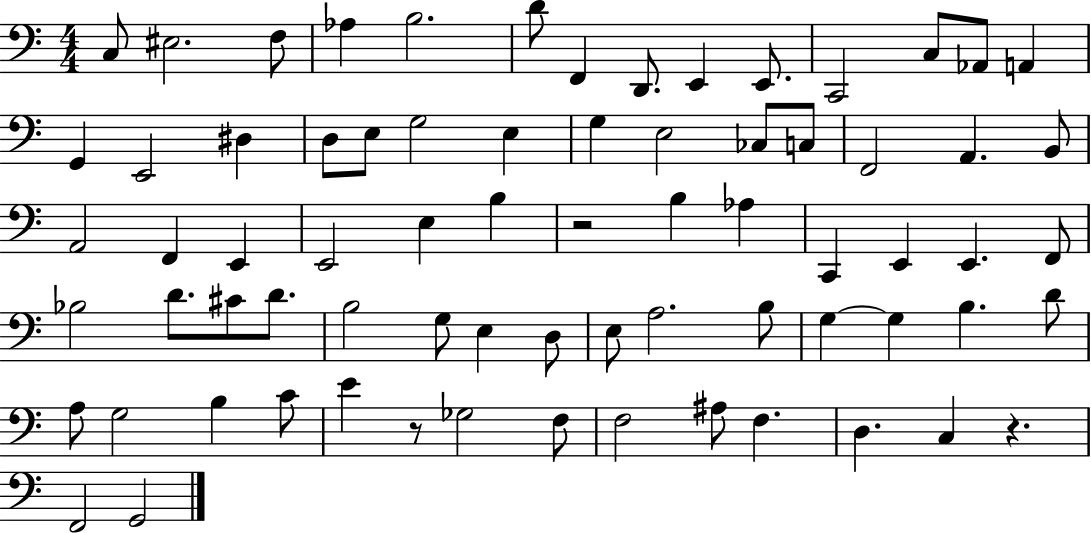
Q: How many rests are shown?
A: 3